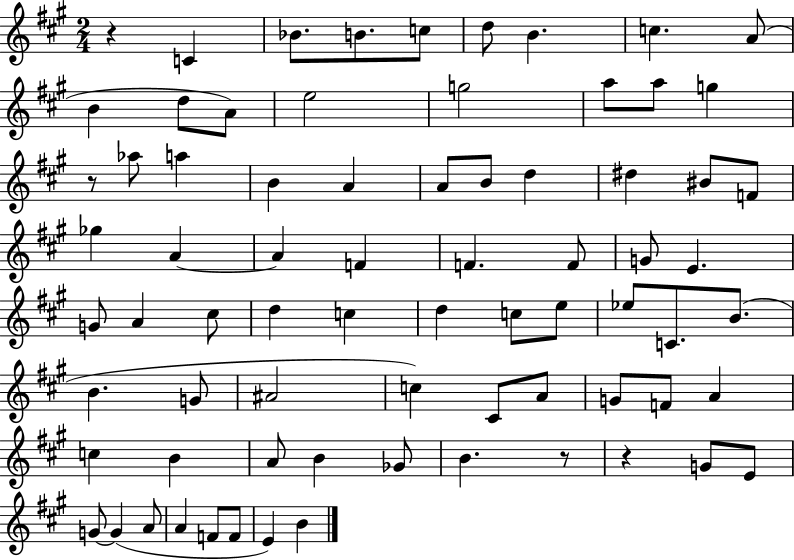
{
  \clef treble
  \numericTimeSignature
  \time 2/4
  \key a \major
  r4 c'4 | bes'8. b'8. c''8 | d''8 b'4. | c''4. a'8( | \break b'4 d''8 a'8) | e''2 | g''2 | a''8 a''8 g''4 | \break r8 aes''8 a''4 | b'4 a'4 | a'8 b'8 d''4 | dis''4 bis'8 f'8 | \break ges''4 a'4~ | a'4 f'4 | f'4. f'8 | g'8 e'4. | \break g'8 a'4 cis''8 | d''4 c''4 | d''4 c''8 e''8 | ees''8 c'8. b'8.( | \break b'4. g'8 | ais'2 | c''4) cis'8 a'8 | g'8 f'8 a'4 | \break c''4 b'4 | a'8 b'4 ges'8 | b'4. r8 | r4 g'8 e'8 | \break g'8~ g'4( a'8 | a'4 f'8 f'8 | e'4) b'4 | \bar "|."
}